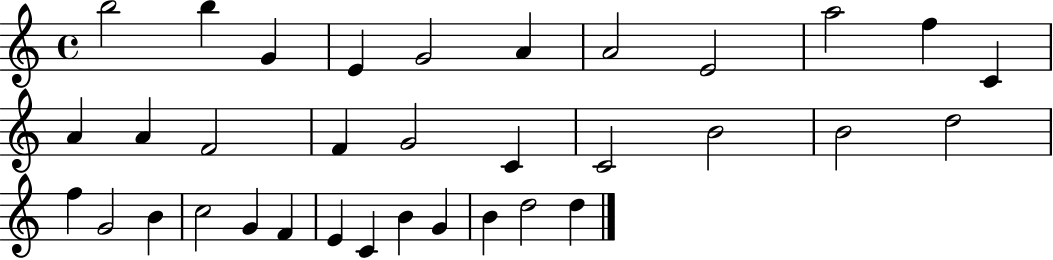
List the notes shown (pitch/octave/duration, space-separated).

B5/h B5/q G4/q E4/q G4/h A4/q A4/h E4/h A5/h F5/q C4/q A4/q A4/q F4/h F4/q G4/h C4/q C4/h B4/h B4/h D5/h F5/q G4/h B4/q C5/h G4/q F4/q E4/q C4/q B4/q G4/q B4/q D5/h D5/q